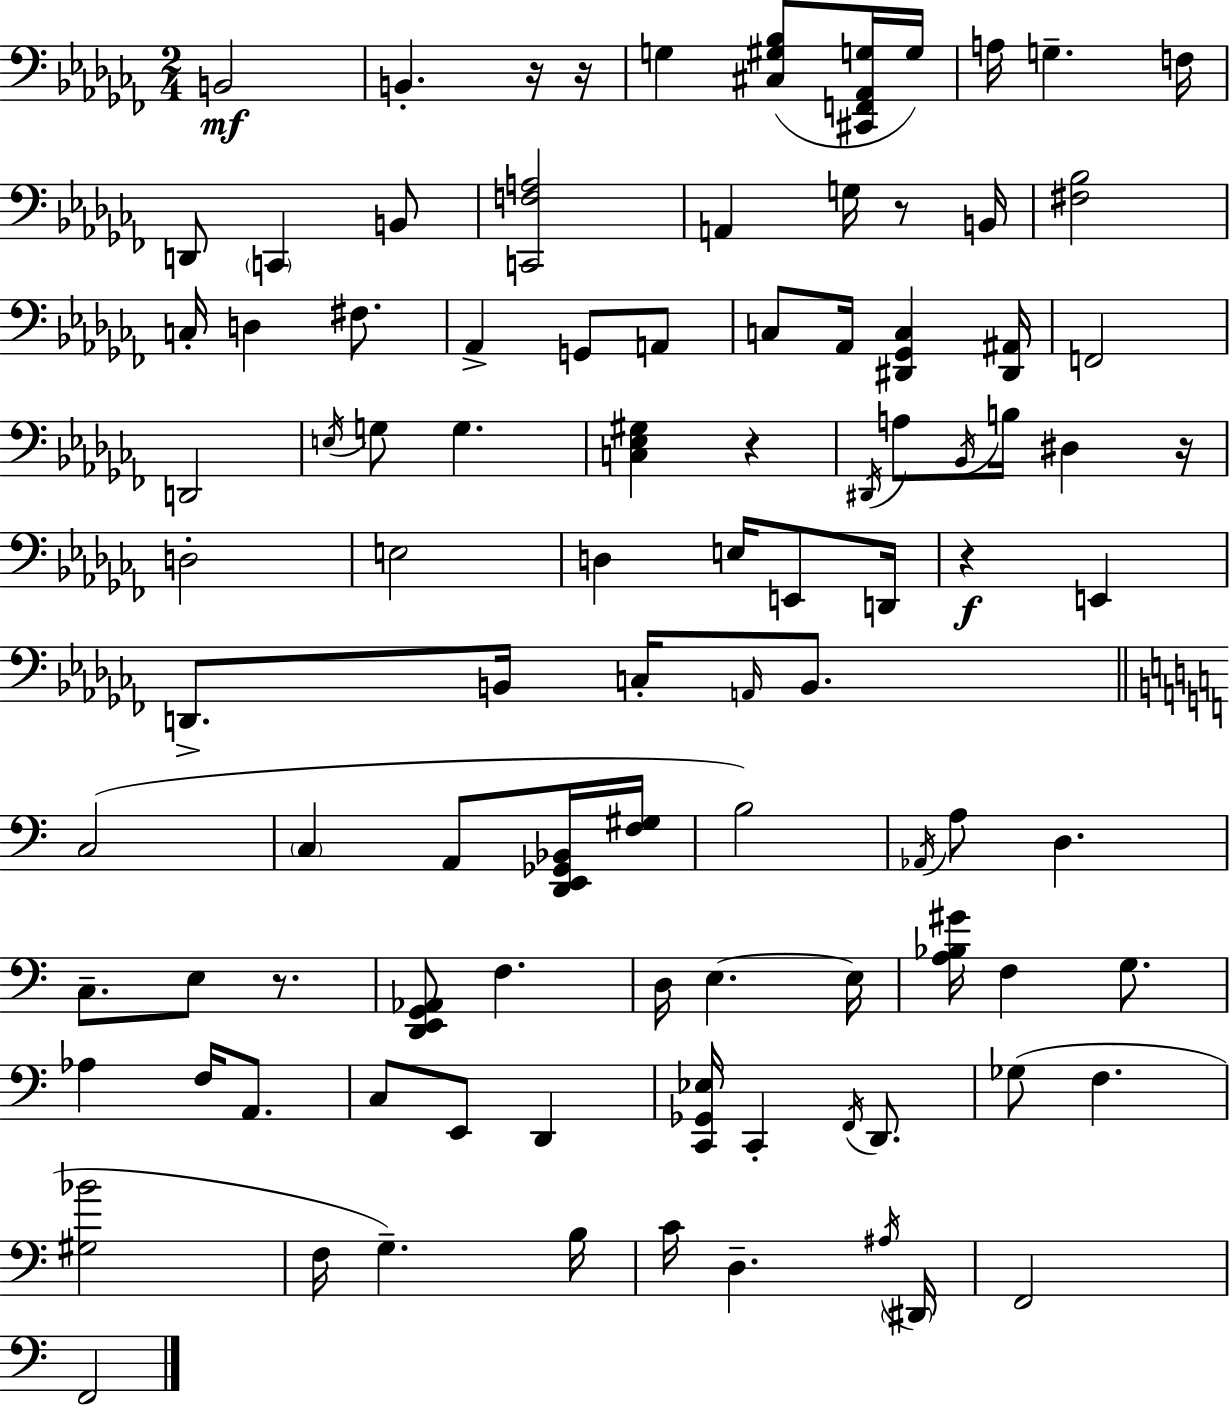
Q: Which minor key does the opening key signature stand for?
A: Ab minor